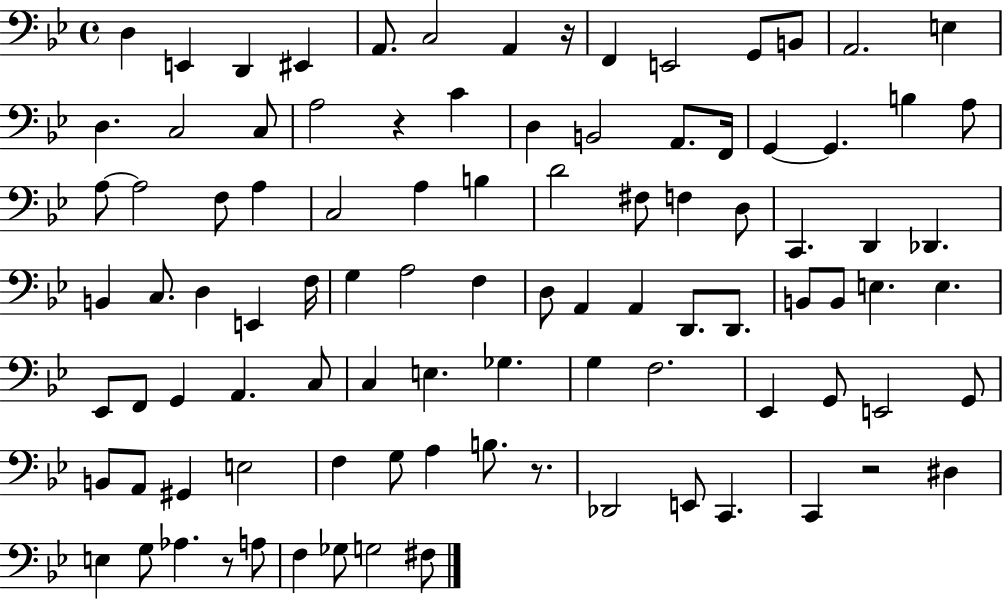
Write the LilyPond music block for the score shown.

{
  \clef bass
  \time 4/4
  \defaultTimeSignature
  \key bes \major
  d4 e,4 d,4 eis,4 | a,8. c2 a,4 r16 | f,4 e,2 g,8 b,8 | a,2. e4 | \break d4. c2 c8 | a2 r4 c'4 | d4 b,2 a,8. f,16 | g,4~ g,4. b4 a8 | \break a8~ a2 f8 a4 | c2 a4 b4 | d'2 fis8 f4 d8 | c,4. d,4 des,4. | \break b,4 c8. d4 e,4 f16 | g4 a2 f4 | d8 a,4 a,4 d,8. d,8. | b,8 b,8 e4. e4. | \break ees,8 f,8 g,4 a,4. c8 | c4 e4. ges4. | g4 f2. | ees,4 g,8 e,2 g,8 | \break b,8 a,8 gis,4 e2 | f4 g8 a4 b8. r8. | des,2 e,8 c,4. | c,4 r2 dis4 | \break e4 g8 aes4. r8 a8 | f4 ges8 g2 fis8 | \bar "|."
}